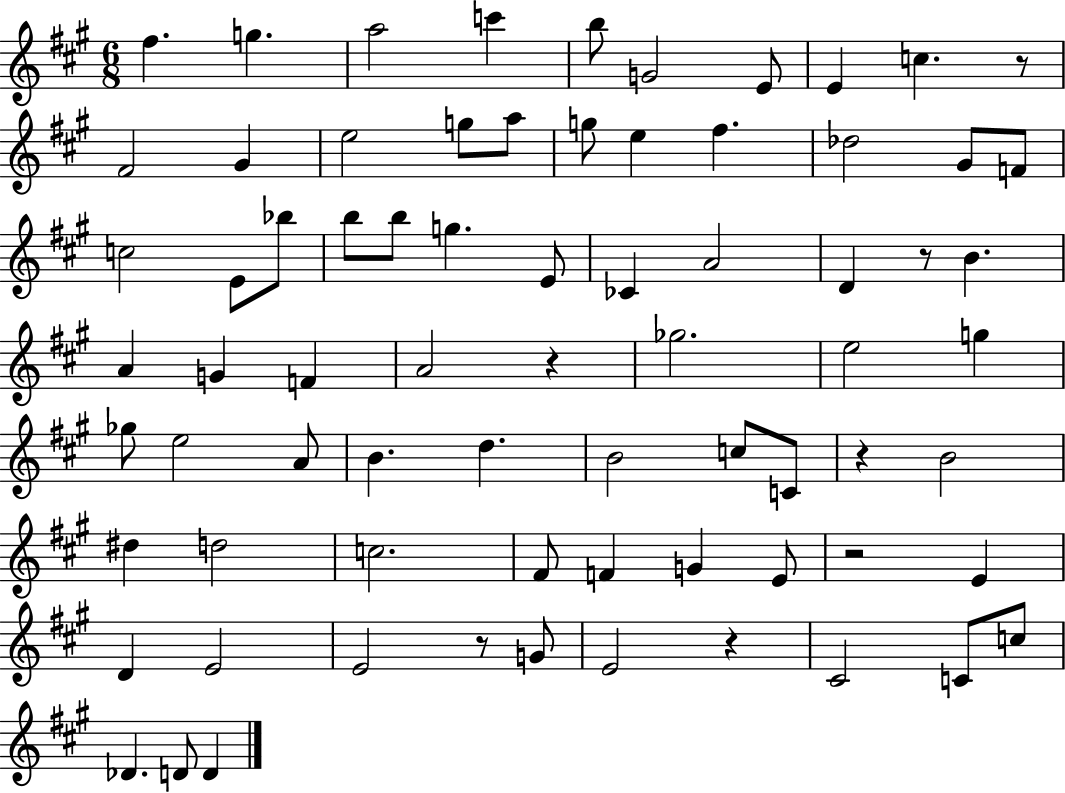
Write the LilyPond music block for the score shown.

{
  \clef treble
  \numericTimeSignature
  \time 6/8
  \key a \major
  fis''4. g''4. | a''2 c'''4 | b''8 g'2 e'8 | e'4 c''4. r8 | \break fis'2 gis'4 | e''2 g''8 a''8 | g''8 e''4 fis''4. | des''2 gis'8 f'8 | \break c''2 e'8 bes''8 | b''8 b''8 g''4. e'8 | ces'4 a'2 | d'4 r8 b'4. | \break a'4 g'4 f'4 | a'2 r4 | ges''2. | e''2 g''4 | \break ges''8 e''2 a'8 | b'4. d''4. | b'2 c''8 c'8 | r4 b'2 | \break dis''4 d''2 | c''2. | fis'8 f'4 g'4 e'8 | r2 e'4 | \break d'4 e'2 | e'2 r8 g'8 | e'2 r4 | cis'2 c'8 c''8 | \break des'4. d'8 d'4 | \bar "|."
}